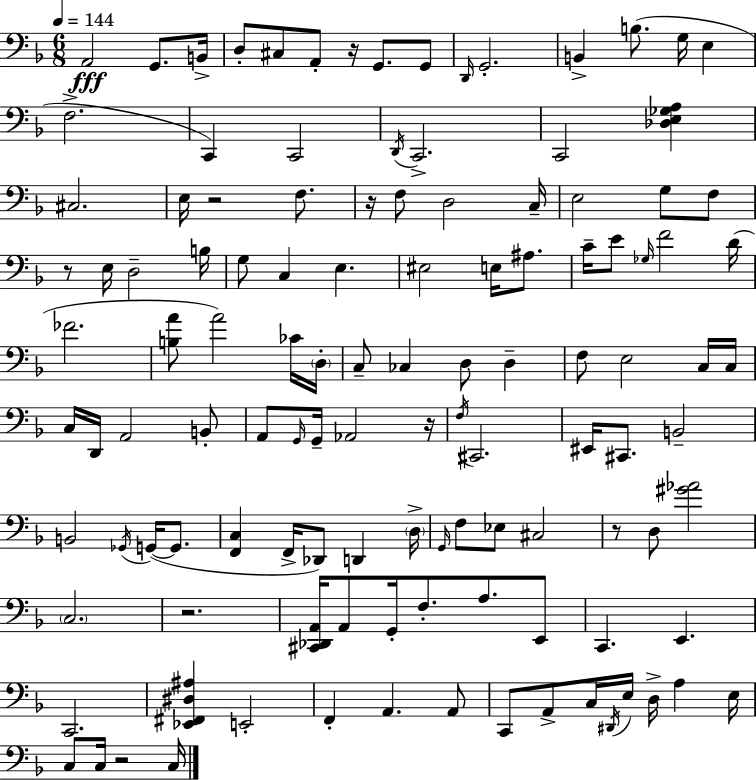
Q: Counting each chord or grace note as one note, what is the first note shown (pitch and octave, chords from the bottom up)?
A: A2